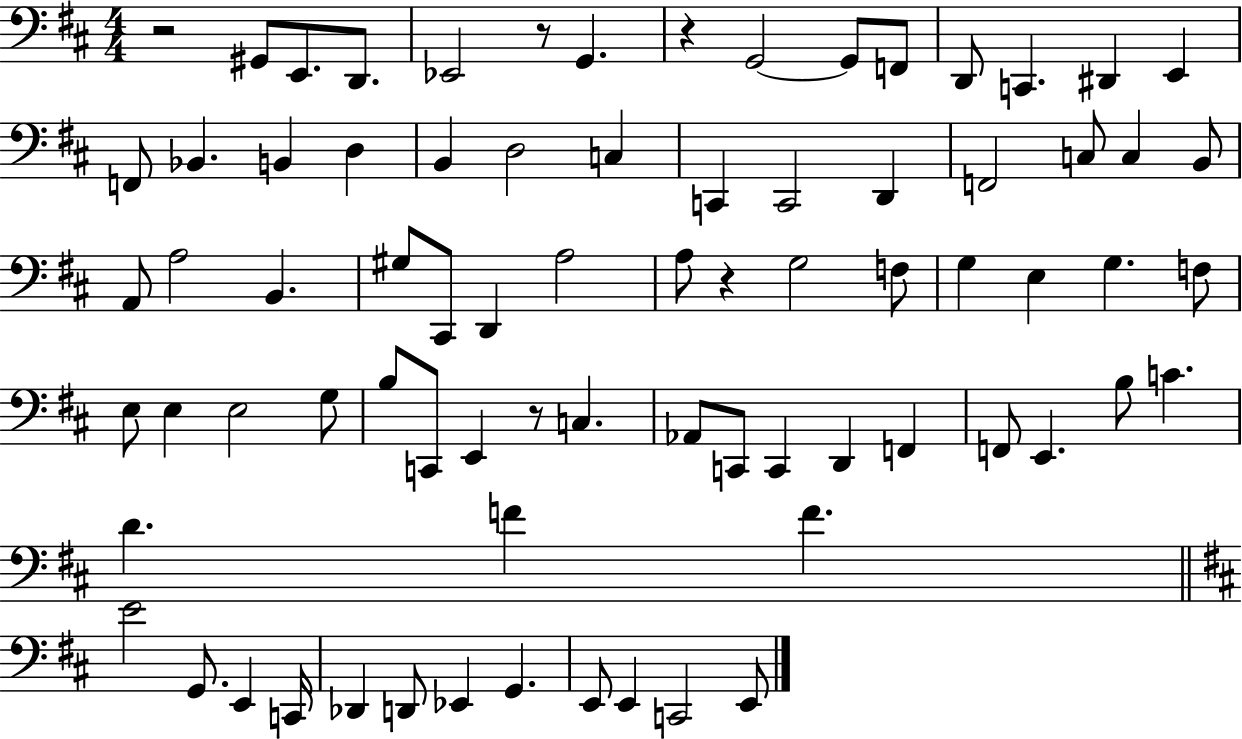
{
  \clef bass
  \numericTimeSignature
  \time 4/4
  \key d \major
  r2 gis,8 e,8. d,8. | ees,2 r8 g,4. | r4 g,2~ g,8 f,8 | d,8 c,4. dis,4 e,4 | \break f,8 bes,4. b,4 d4 | b,4 d2 c4 | c,4 c,2 d,4 | f,2 c8 c4 b,8 | \break a,8 a2 b,4. | gis8 cis,8 d,4 a2 | a8 r4 g2 f8 | g4 e4 g4. f8 | \break e8 e4 e2 g8 | b8 c,8 e,4 r8 c4. | aes,8 c,8 c,4 d,4 f,4 | f,8 e,4. b8 c'4. | \break d'4. f'4 f'4. | \bar "||" \break \key d \major e'2 g,8. e,4 c,16 | des,4 d,8 ees,4 g,4. | e,8 e,4 c,2 e,8 | \bar "|."
}